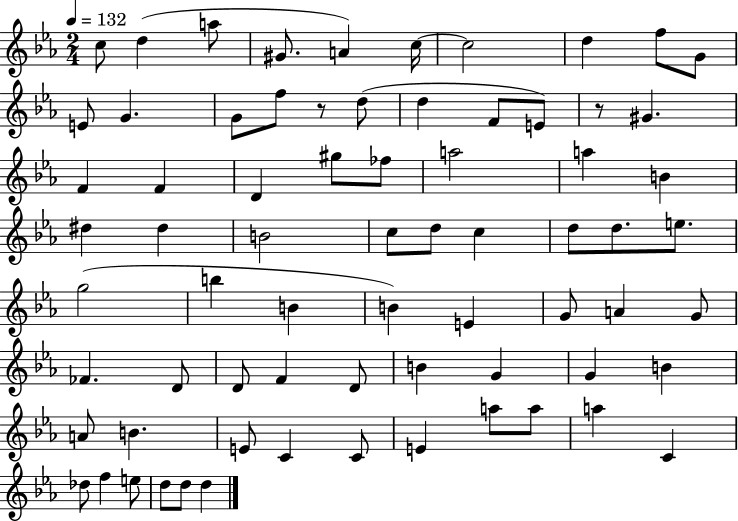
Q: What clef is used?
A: treble